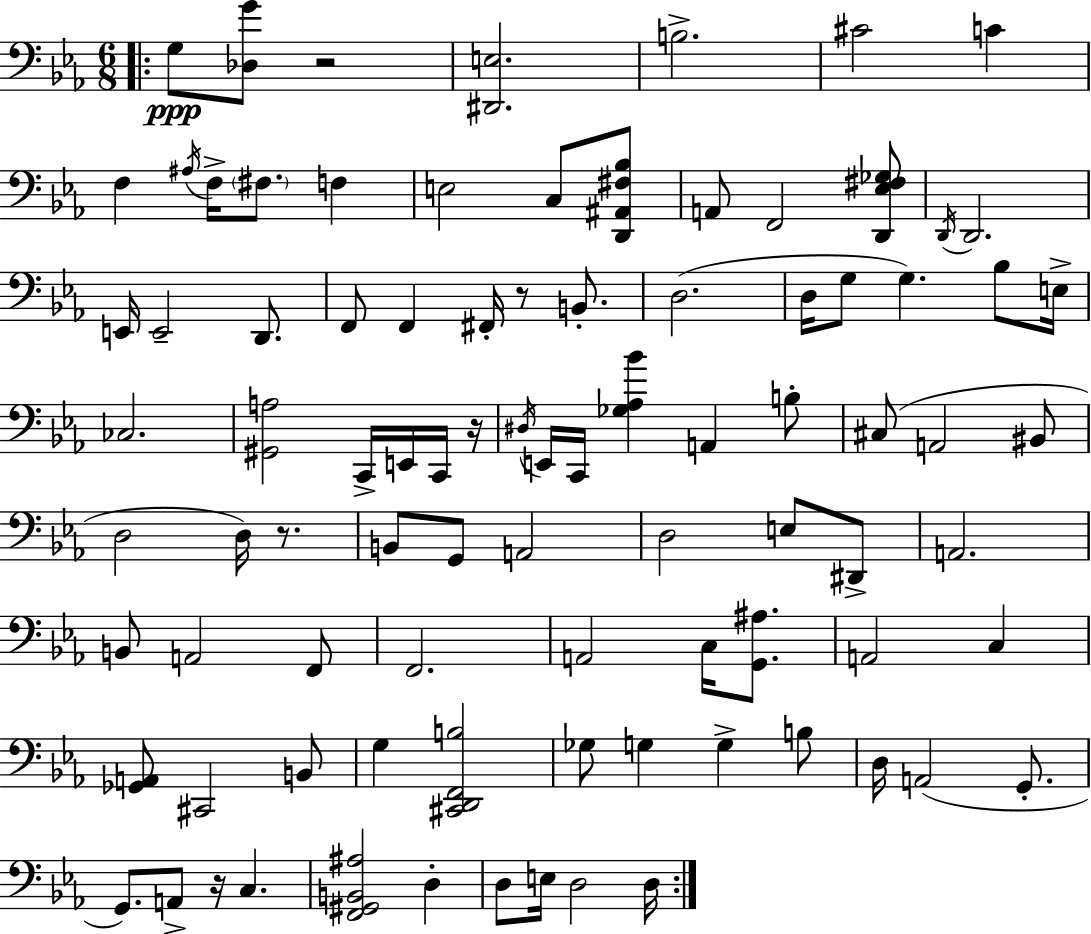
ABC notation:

X:1
T:
M:6/8
L:1/8
K:Eb clef=bass
|: !ppp!G, [_D,G] z4 | [^D,,=E,]6 | !accent!=B,6 | ^C4 =C2 |
F,2 {/^A,/2} !accent!F,/2 ^F,3/2 =F,2 | =E,4 C, [D,,^A,,^F,B,] | =A,, F,,4 [D,,E,^F,_G,] | {/D,,/2} D,,6 |
=E,,/2 !tenuto!=E,,4 D,,3/2 | F,, F,,2 .^F,,/2 z .=B,,3/2 | (D,6 | D,/2 G, G,3) B, !accent!=E,/2 |
_C,6 | [^G,,=A,]4 !accent!C,,/2 =E,,/2 C,,/2 z/2 | {/^D,/2} =E,,/2 C,,/2 [_G,A,B]2 =A,,2 .=B, | (^C, =A,,4 ^B,, |
D,4 D,/2) z3/2 | =B,, G,, =A,,4 | D,4 =E, !accent!^D,, | =A,,6 |
=B,, =A,,4 F,, | F,,6 | =A,,4 C,/2 [G,,^A,]3/2 | =A,,4 C,2 |
[_G,,=A,,] ^C,,4 =B,, | G,2 [^C,,D,,F,,=B,]4 | _G, =G,2 !accent!=G,2 =B, | D,/2 (=A,,4 .G,,3/2 |
G,,3/2) !accent!=A,, z/2 C,3 | [F,,^G,,=B,,^A,]4 .D,2 | D, =E,/2 D,4 D,/2 :|